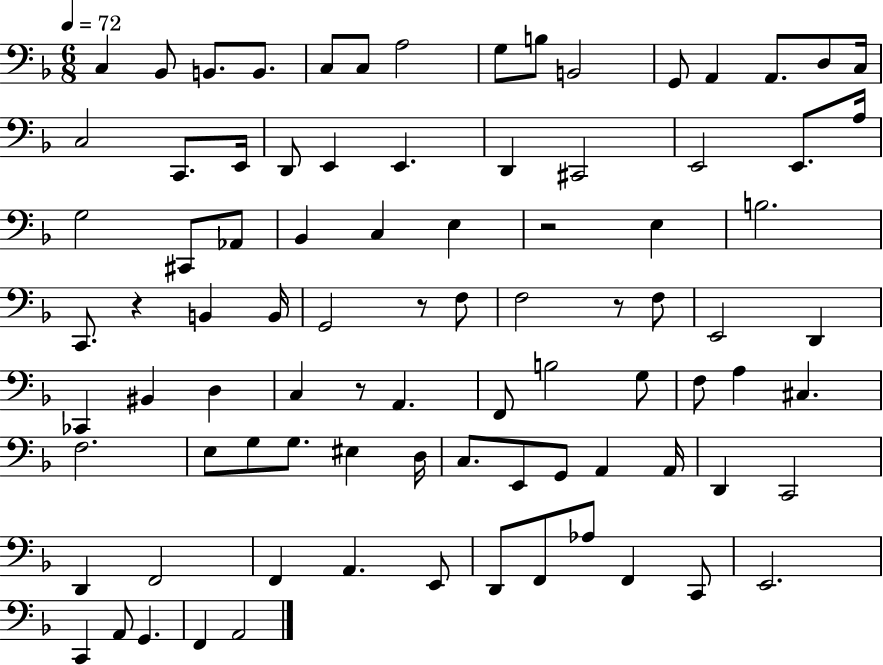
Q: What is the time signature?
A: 6/8